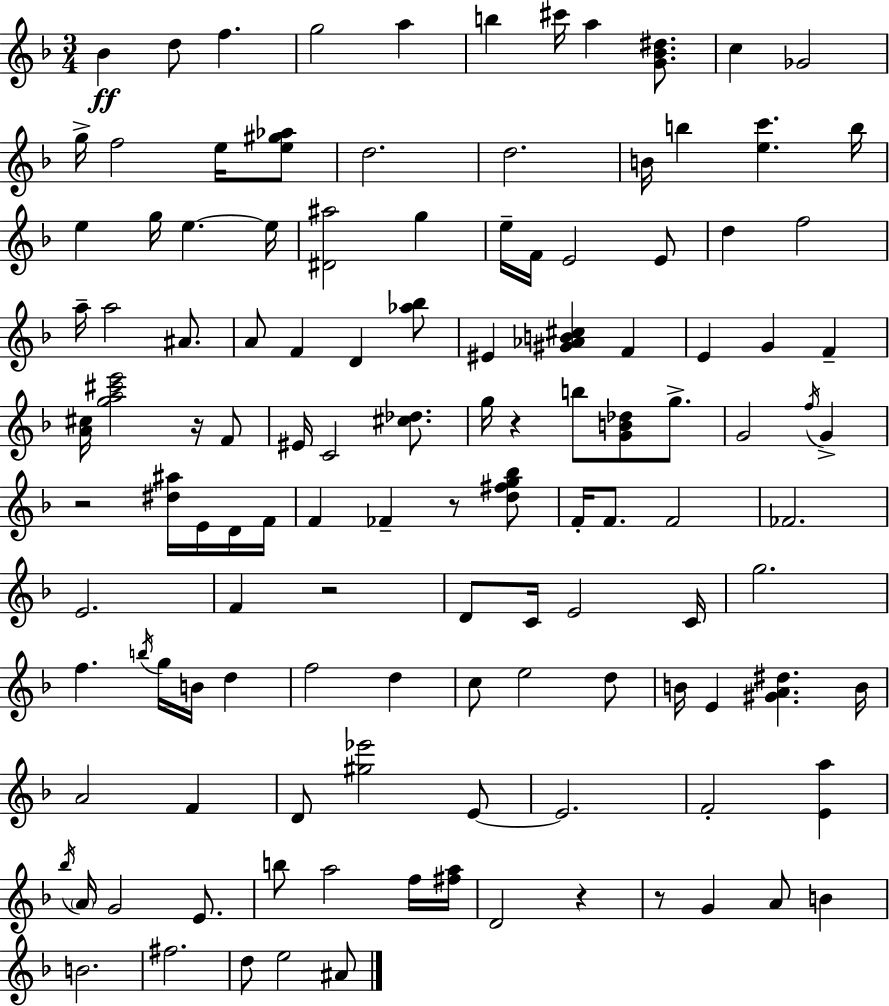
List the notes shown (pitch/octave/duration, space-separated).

Bb4/q D5/e F5/q. G5/h A5/q B5/q C#6/s A5/q [G4,Bb4,D#5]/e. C5/q Gb4/h G5/s F5/h E5/s [E5,G#5,Ab5]/e D5/h. D5/h. B4/s B5/q [E5,C6]/q. B5/s E5/q G5/s E5/q. E5/s [D#4,A#5]/h G5/q E5/s F4/s E4/h E4/e D5/q F5/h A5/s A5/h A#4/e. A4/e F4/q D4/q [Ab5,Bb5]/e E#4/q [G#4,Ab4,B4,C#5]/q F4/q E4/q G4/q F4/q [A4,C#5]/s [G5,A5,C#6,E6]/h R/s F4/e E#4/s C4/h [C#5,Db5]/e. G5/s R/q B5/e [G4,B4,Db5]/e G5/e. G4/h {F5/s} G4/q R/h [D#5,A#5]/s E4/s D4/s F4/s F4/q Fb4/q R/e [D5,F#5,G5,Bb5]/e F4/s F4/e. F4/h Fb4/h. E4/h. F4/q R/h D4/e C4/s E4/h C4/s G5/h. F5/q. {B5/s} G5/s B4/s D5/q F5/h D5/q C5/e E5/h D5/e B4/s E4/q [G#4,A4,D#5]/q. B4/s A4/h F4/q D4/e [G#5,Eb6]/h E4/e E4/h. F4/h [E4,A5]/q {Bb5/s} A4/s G4/h E4/e. B5/e A5/h F5/s [F#5,A5]/s D4/h R/q R/e G4/q A4/e B4/q B4/h. F#5/h. D5/e E5/h A#4/e